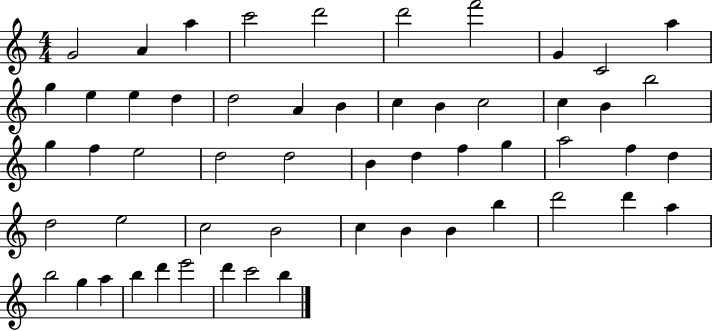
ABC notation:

X:1
T:
M:4/4
L:1/8
K:C
G4 A2 a2 | c'4 d'4 | d'4 f'4 | G2 C4 a2 |
g2 e2 e2 d2 | d4 A2 B2 | c2 B2 c4 | c2 B2 b4 |
g2 f2 e4 | d4 d4 | B2 d2 f2 g2 | a4 f2 d2 |
d4 e4 | c4 B4 | c2 B2 B2 b2 | d'4 d'2 a2 |
b4 g2 a2 | b2 d'2 e'4 | d'2 c'4 b2 |]